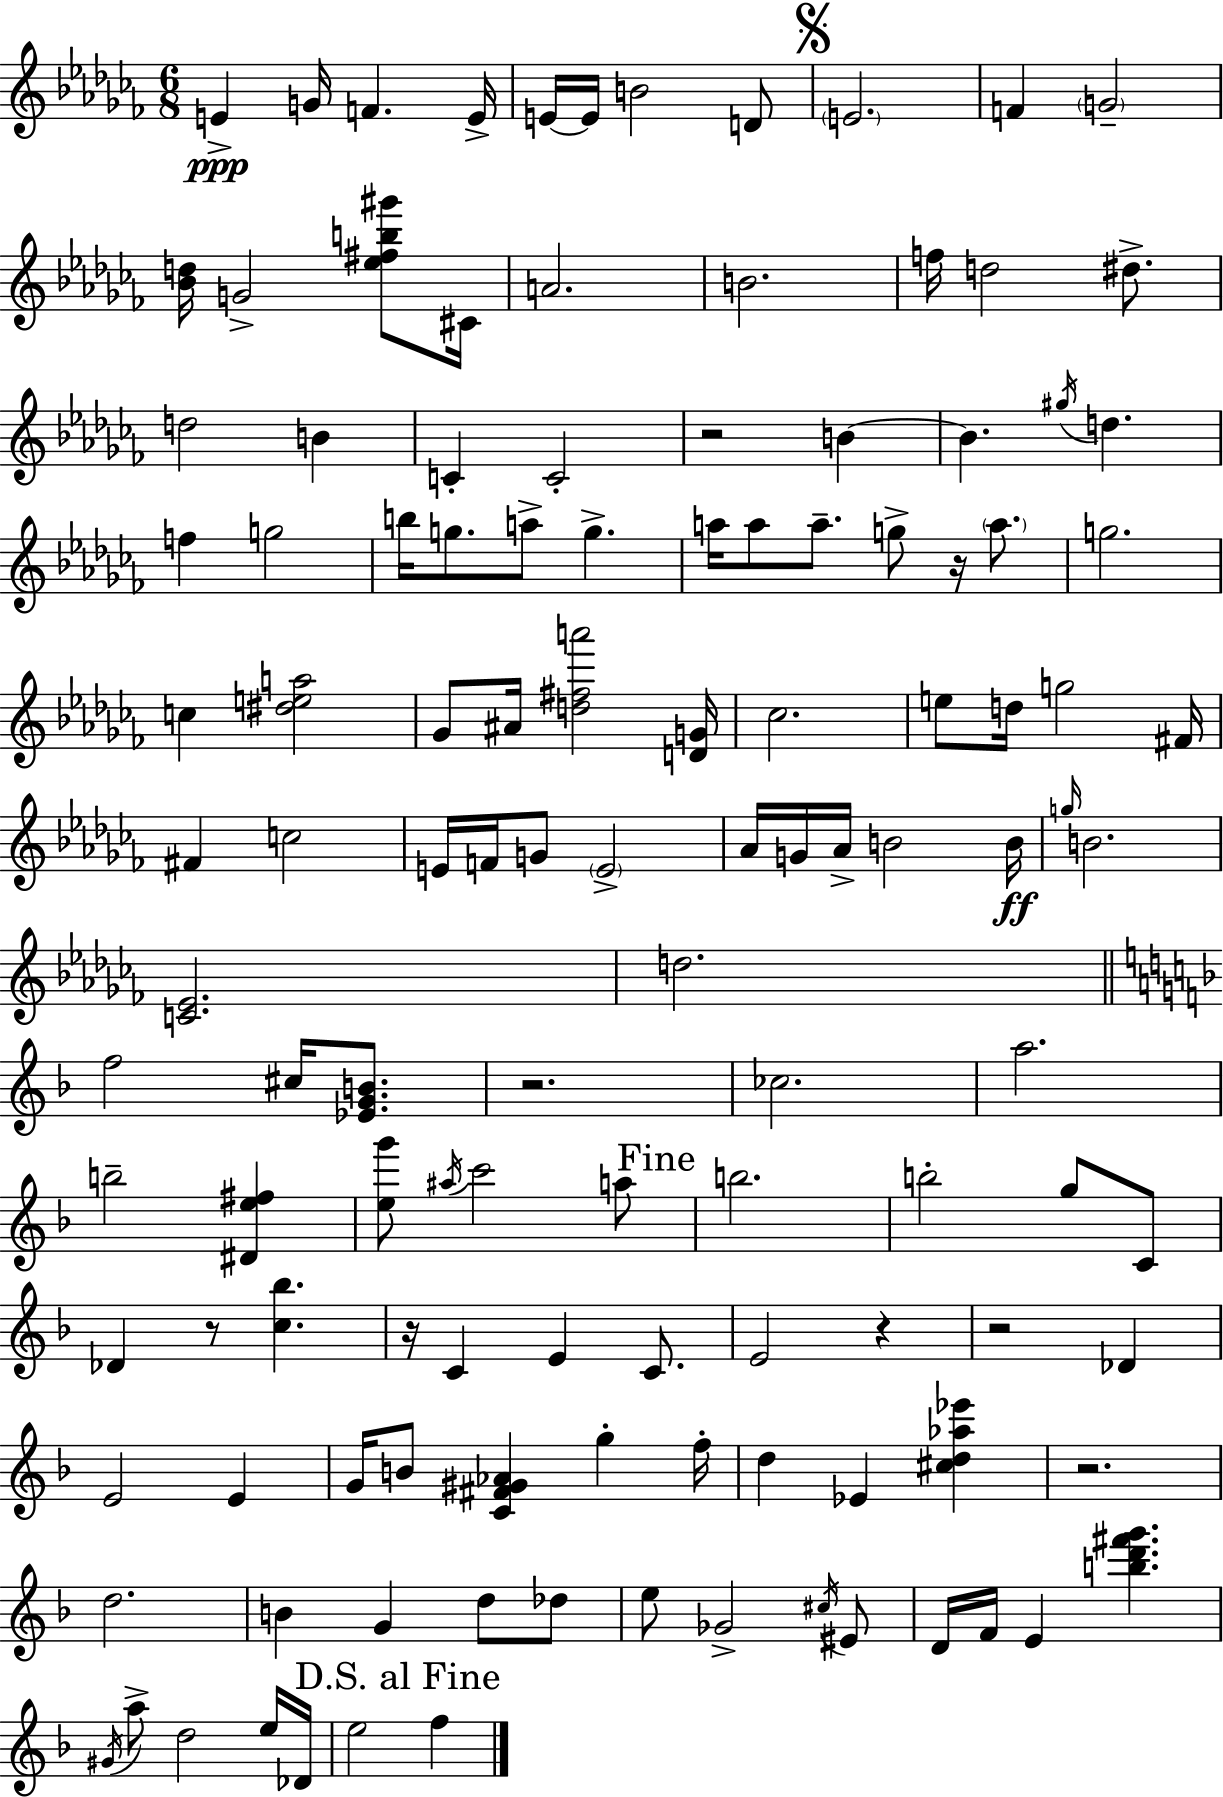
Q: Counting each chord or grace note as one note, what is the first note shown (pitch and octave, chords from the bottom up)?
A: E4